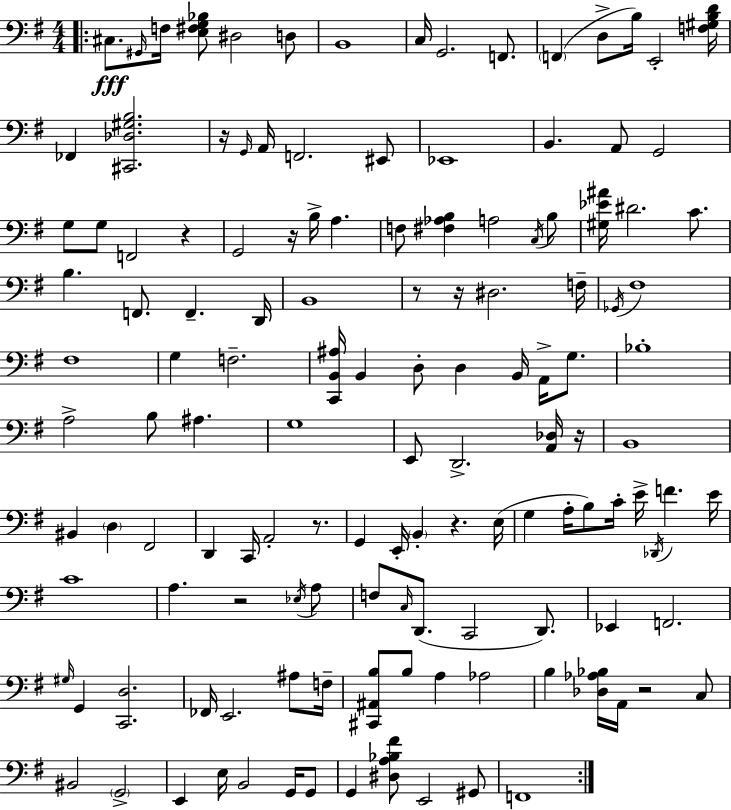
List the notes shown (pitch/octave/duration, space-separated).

C#3/e. {G#2/s} F3/s [E3,F#3,G3,Bb3]/e D#3/h D3/e B2/w C3/s G2/h. F2/e. F2/q D3/e B3/s E2/h [F3,G#3,B3,D4]/s Fb2/q [C#2,Db3,G#3,B3]/h. R/s {G2/s} A2/s F2/h. E#2/e Eb2/w B2/q. A2/e G2/h G3/e G3/e F2/h R/q G2/h R/s B3/s A3/q. F3/e [F#3,Ab3,B3]/q A3/h {C3/s} B3/e [G#3,Eb4,A#4]/s D#4/h. C4/e. B3/q. F2/e. F2/q. D2/s B2/w R/e R/s D#3/h. F3/s {Gb2/s} F#3/w F#3/w G3/q F3/h. [C2,B2,A#3]/s B2/q D3/e D3/q B2/s A2/s G3/e. Bb3/w A3/h B3/e A#3/q. G3/w E2/e D2/h. [A2,Db3]/s R/s B2/w B#2/q D3/q F#2/h D2/q C2/s A2/h R/e. G2/q E2/s B2/q R/q. E3/s G3/q A3/s B3/e C4/s E4/s {Db2/s} F4/q. E4/s C4/w A3/q. R/h {Eb3/s} A3/e F3/e {C3/s} D2/e. C2/h D2/e. Eb2/q F2/h. {G#3/s} G2/q [C2,D3]/h. Fb2/s E2/h. A#3/e F3/s [C#2,A#2,B3]/e B3/e A3/q Ab3/h B3/q [Db3,Ab3,Bb3]/s A2/s R/h C3/e B#2/h G2/h E2/q E3/s B2/h G2/s G2/e G2/q [D#3,A3,Bb3,F#4]/e E2/h G#2/e F2/w